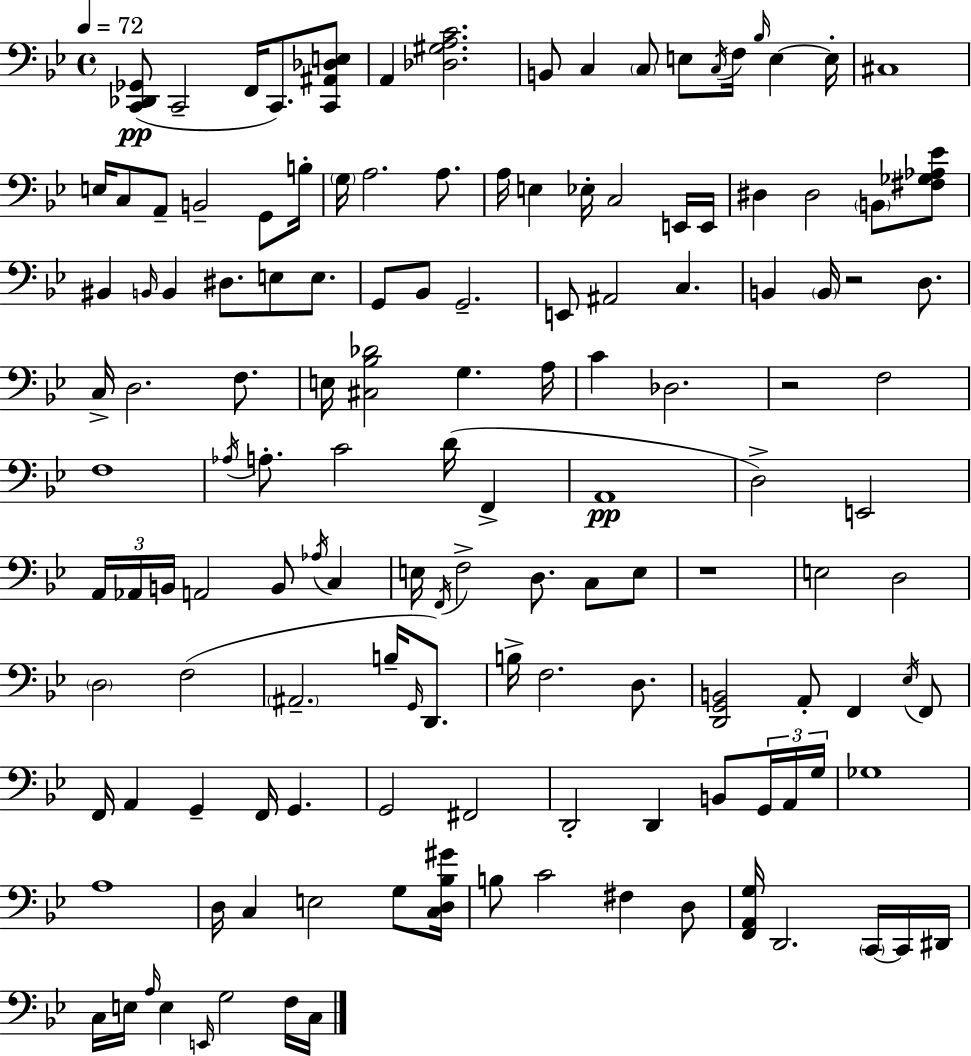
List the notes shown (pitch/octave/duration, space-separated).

[C2,Db2,Gb2]/e C2/h F2/s C2/e. [C2,A#2,Db3,E3]/e A2/q [Db3,G#3,A3,C4]/h. B2/e C3/q C3/e E3/e {C3/s} F3/s {Bb3/s} E3/q E3/s C#3/w E3/s C3/e A2/e B2/h G2/e B3/s G3/s A3/h. A3/e. A3/s E3/q Eb3/s C3/h E2/s E2/s D#3/q D#3/h B2/e [F#3,Gb3,Ab3,Eb4]/e B#2/q {B2/s} B2/q D#3/e. E3/e E3/e. G2/e Bb2/e G2/h. E2/e A#2/h C3/q. B2/q B2/s R/h D3/e. C3/s D3/h. F3/e. E3/s [C#3,Bb3,Db4]/h G3/q. A3/s C4/q Db3/h. R/h F3/h F3/w {Ab3/s} A3/e. C4/h D4/s F2/q A2/w D3/h E2/h 3(A2/s Ab2/s B2/s) A2/h B2/e {Ab3/s} C3/q E3/s {F2/s} F3/h D3/e. C3/e E3/e R/w E3/h D3/h D3/h F3/h A#2/h. B3/s {G2/s} D2/e. B3/s F3/h. D3/e. [D2,G2,B2]/h A2/e F2/q {Eb3/s} F2/e F2/s A2/q G2/q F2/s G2/q. G2/h F#2/h D2/h D2/q B2/e 3(G2/s A2/s G3/s) Gb3/w A3/w D3/s C3/q E3/h G3/e [C3,D3,Bb3,G#4]/s B3/e C4/h F#3/q D3/e [F2,A2,G3]/s D2/h. C2/s C2/s D#2/s C3/s E3/s {A3/s} E3/q {E2/s} G3/h F3/s C3/s